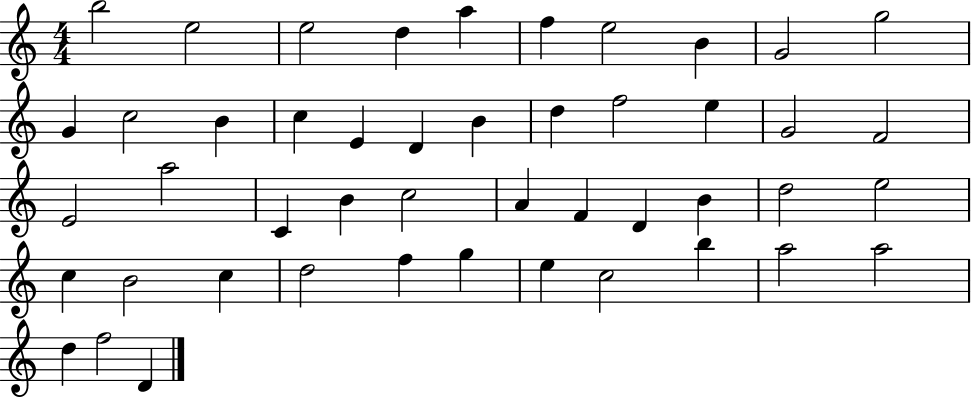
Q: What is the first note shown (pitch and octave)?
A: B5